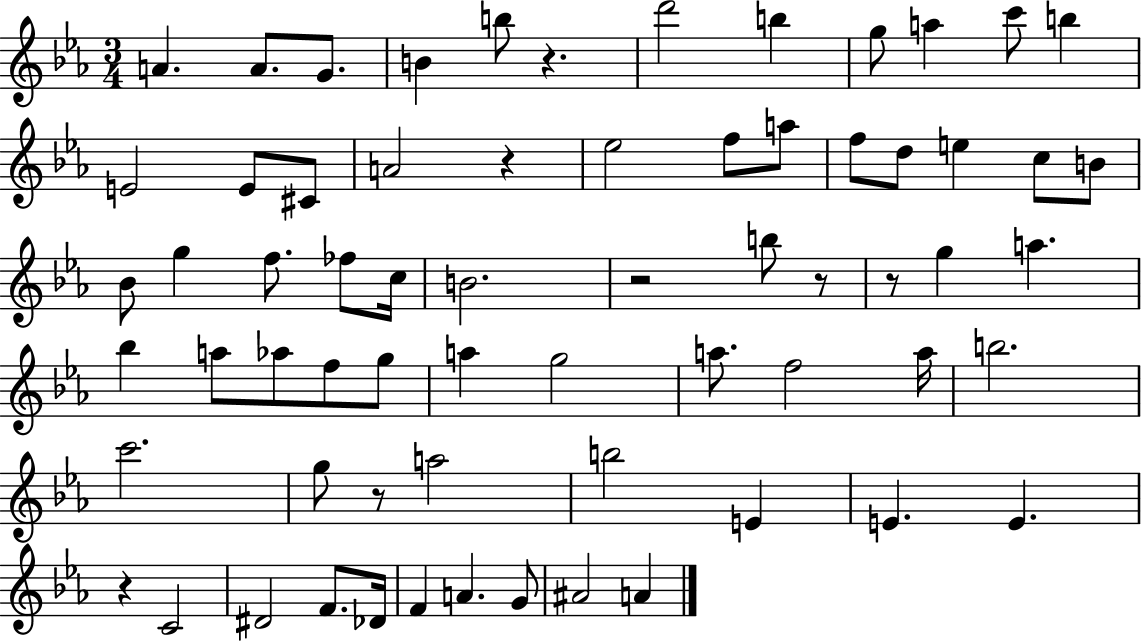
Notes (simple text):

A4/q. A4/e. G4/e. B4/q B5/e R/q. D6/h B5/q G5/e A5/q C6/e B5/q E4/h E4/e C#4/e A4/h R/q Eb5/h F5/e A5/e F5/e D5/e E5/q C5/e B4/e Bb4/e G5/q F5/e. Fb5/e C5/s B4/h. R/h B5/e R/e R/e G5/q A5/q. Bb5/q A5/e Ab5/e F5/e G5/e A5/q G5/h A5/e. F5/h A5/s B5/h. C6/h. G5/e R/e A5/h B5/h E4/q E4/q. E4/q. R/q C4/h D#4/h F4/e. Db4/s F4/q A4/q. G4/e A#4/h A4/q